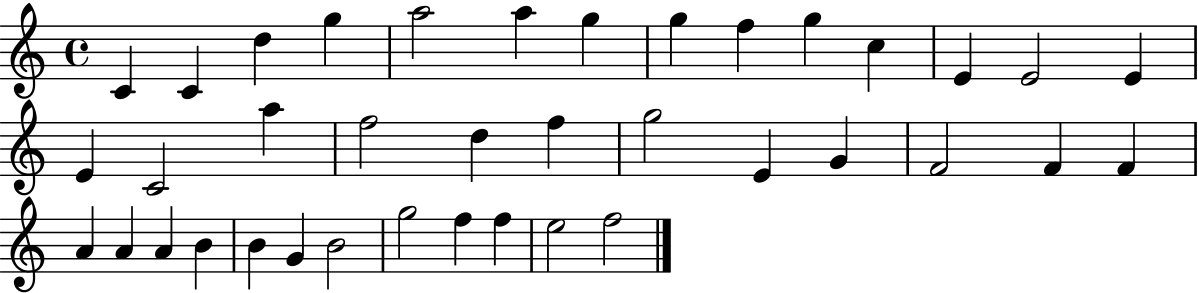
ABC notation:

X:1
T:
M:C
L:1/8
K:C
C2 C2 d2 g2 | a4 a2 g2 | g2 f2 g2 c2 | E2 E4 E2 |
E2 C4 a2 | f4 d2 f2 | g4 E2 G2 | F4 F2 F2 |
A2 A2 A2 B2 | B2 G2 B4 | g4 f2 f2 | e4 f4 |]